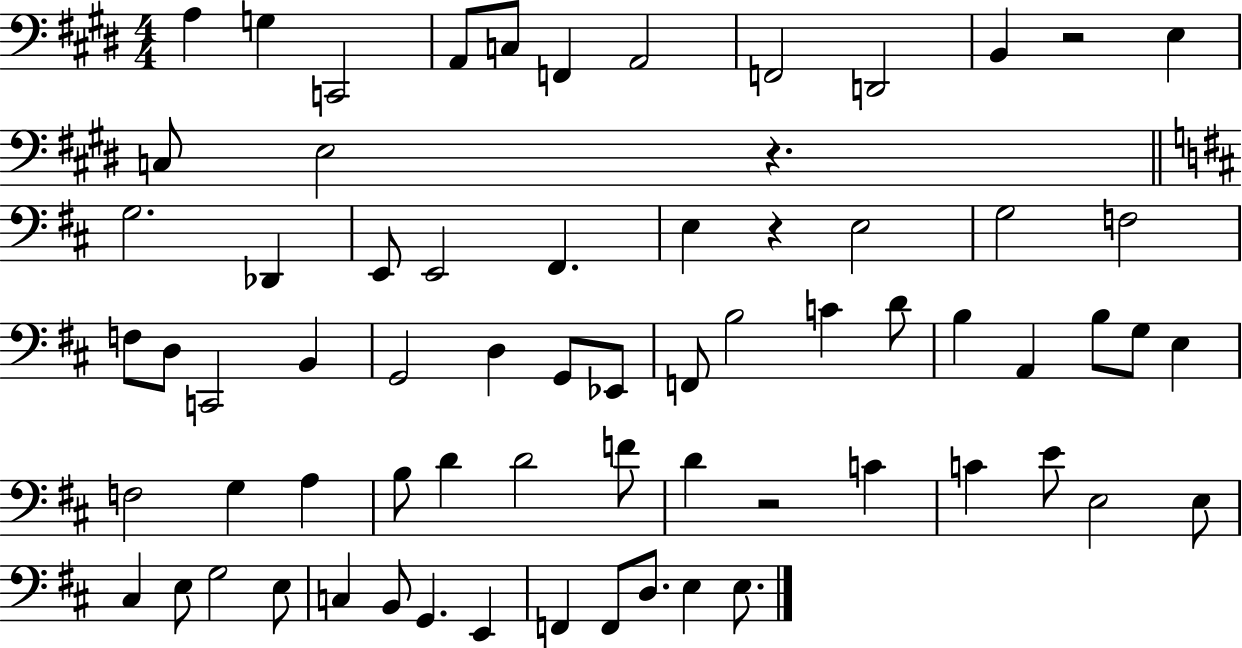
{
  \clef bass
  \numericTimeSignature
  \time 4/4
  \key e \major
  a4 g4 c,2 | a,8 c8 f,4 a,2 | f,2 d,2 | b,4 r2 e4 | \break c8 e2 r4. | \bar "||" \break \key d \major g2. des,4 | e,8 e,2 fis,4. | e4 r4 e2 | g2 f2 | \break f8 d8 c,2 b,4 | g,2 d4 g,8 ees,8 | f,8 b2 c'4 d'8 | b4 a,4 b8 g8 e4 | \break f2 g4 a4 | b8 d'4 d'2 f'8 | d'4 r2 c'4 | c'4 e'8 e2 e8 | \break cis4 e8 g2 e8 | c4 b,8 g,4. e,4 | f,4 f,8 d8. e4 e8. | \bar "|."
}